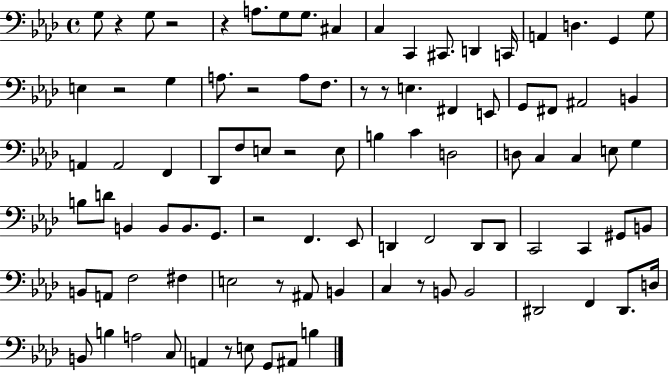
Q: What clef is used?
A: bass